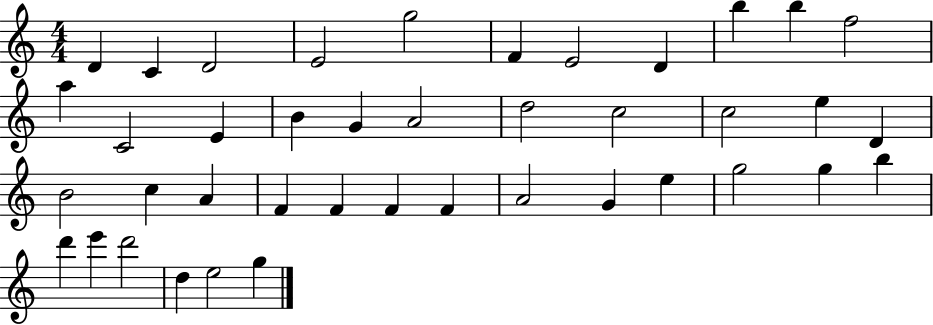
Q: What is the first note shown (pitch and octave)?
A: D4